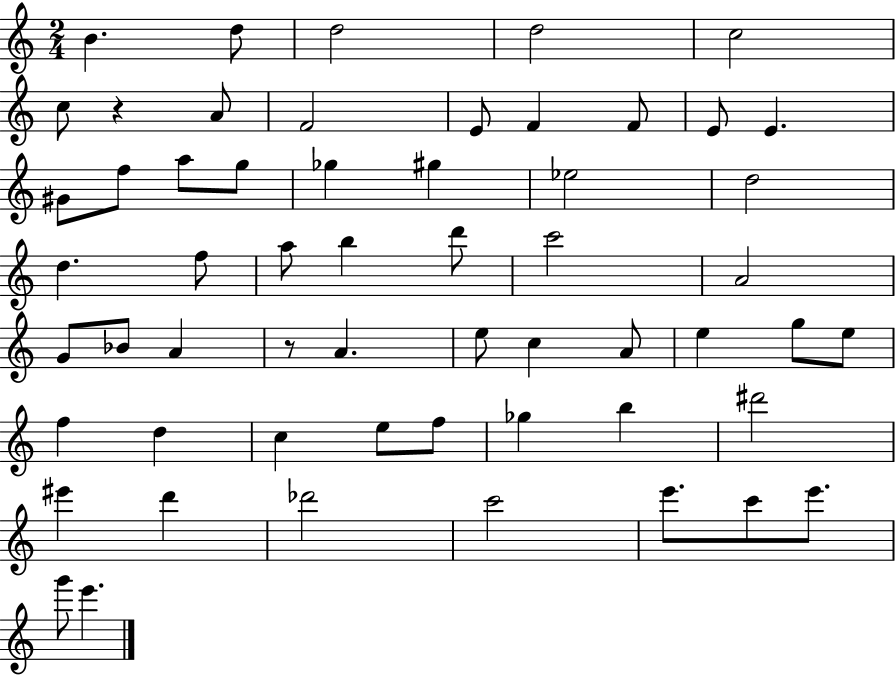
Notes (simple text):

B4/q. D5/e D5/h D5/h C5/h C5/e R/q A4/e F4/h E4/e F4/q F4/e E4/e E4/q. G#4/e F5/e A5/e G5/e Gb5/q G#5/q Eb5/h D5/h D5/q. F5/e A5/e B5/q D6/e C6/h A4/h G4/e Bb4/e A4/q R/e A4/q. E5/e C5/q A4/e E5/q G5/e E5/e F5/q D5/q C5/q E5/e F5/e Gb5/q B5/q D#6/h E#6/q D6/q Db6/h C6/h E6/e. C6/e E6/e. G6/e E6/q.